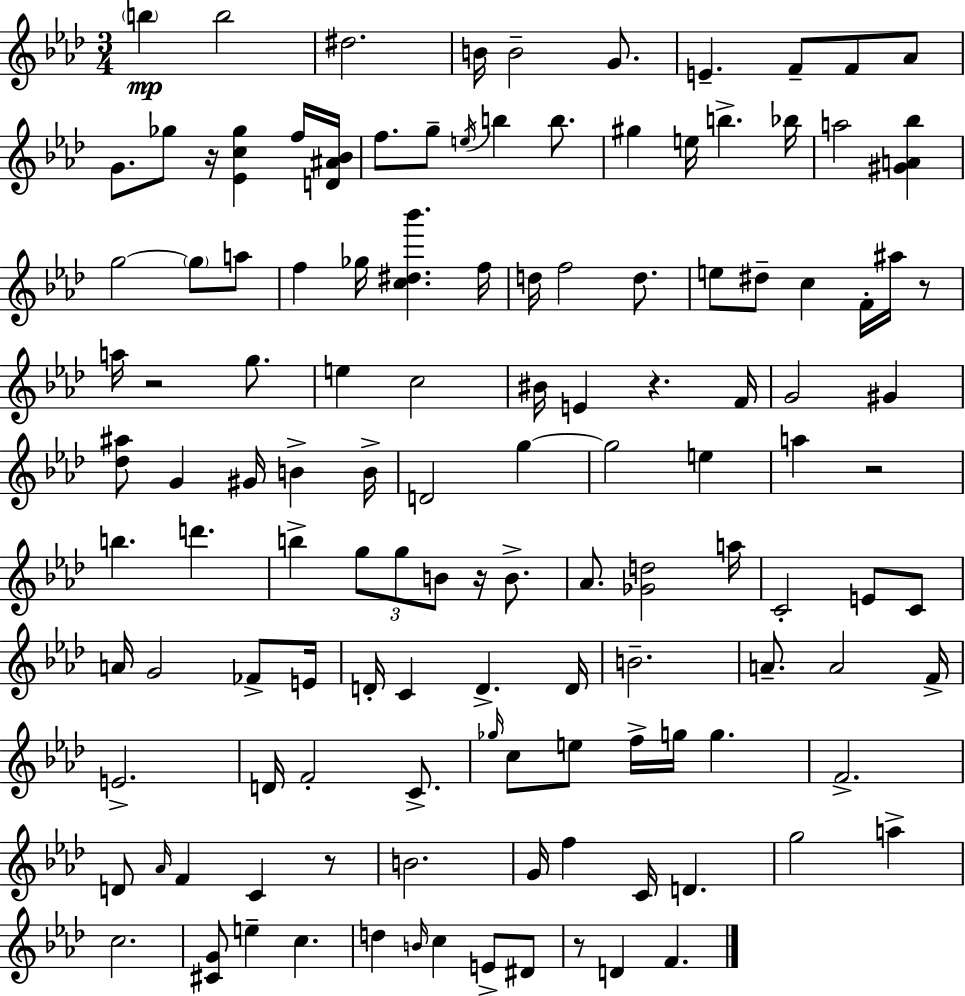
B5/q B5/h D#5/h. B4/s B4/h G4/e. E4/q. F4/e F4/e Ab4/e G4/e. Gb5/e R/s [Eb4,C5,Gb5]/q F5/s [D4,A#4,Bb4]/s F5/e. G5/e {E5/s} B5/q B5/e. G#5/q E5/s B5/q. Bb5/s A5/h [G#4,A4,Bb5]/q G5/h G5/e A5/e F5/q Gb5/s [C5,D#5,Bb6]/q. F5/s D5/s F5/h D5/e. E5/e D#5/e C5/q F4/s A#5/s R/e A5/s R/h G5/e. E5/q C5/h B#4/s E4/q R/q. F4/s G4/h G#4/q [Db5,A#5]/e G4/q G#4/s B4/q B4/s D4/h G5/q G5/h E5/q A5/q R/h B5/q. D6/q. B5/q 3(G5/e G5/e B4/e) R/s B4/e. Ab4/e. [Gb4,D5]/h A5/s C4/h E4/e C4/e A4/s G4/h Fb4/e E4/s D4/s C4/q D4/q. D4/s B4/h. A4/e. A4/h F4/s E4/h. D4/s F4/h C4/e. {Gb5/s} C5/e E5/e F5/s G5/s G5/q. F4/h. D4/e {Ab4/s} F4/q C4/q R/e B4/h. G4/s F5/q C4/s D4/q. G5/h A5/q C5/h. [C#4,G4]/e E5/q C5/q. D5/q {B4/s} C5/q E4/e D#4/e R/e D4/q F4/q.